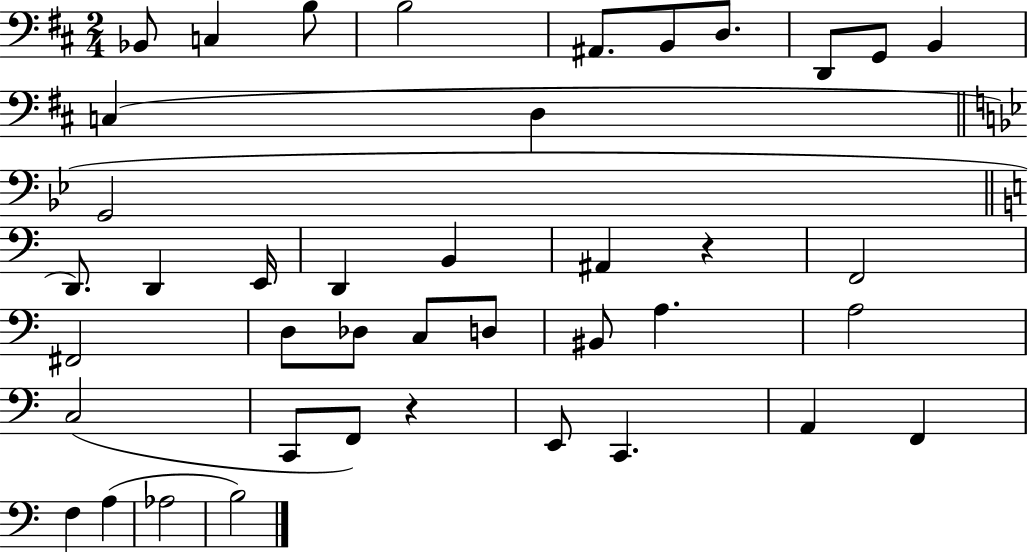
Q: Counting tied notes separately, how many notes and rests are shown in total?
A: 41